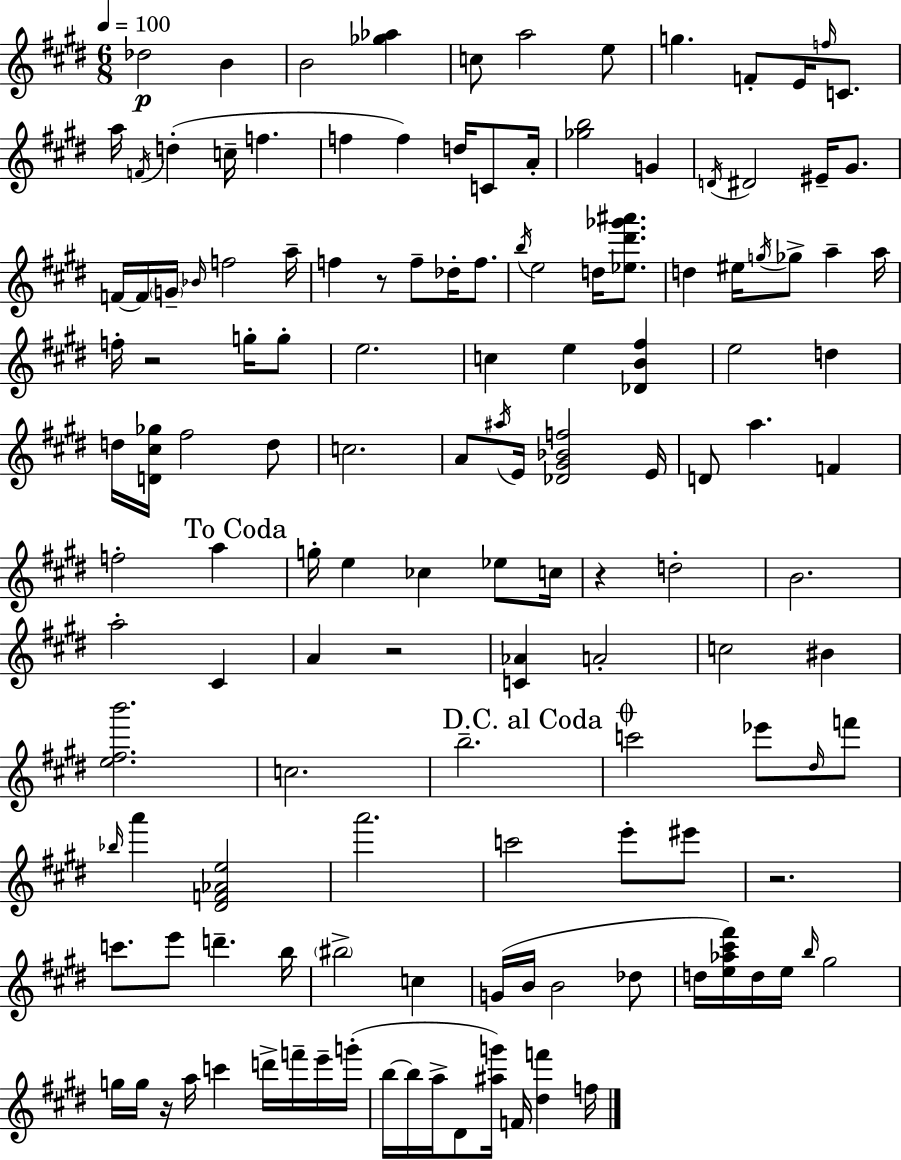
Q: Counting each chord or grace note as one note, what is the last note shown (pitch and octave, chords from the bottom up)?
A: F5